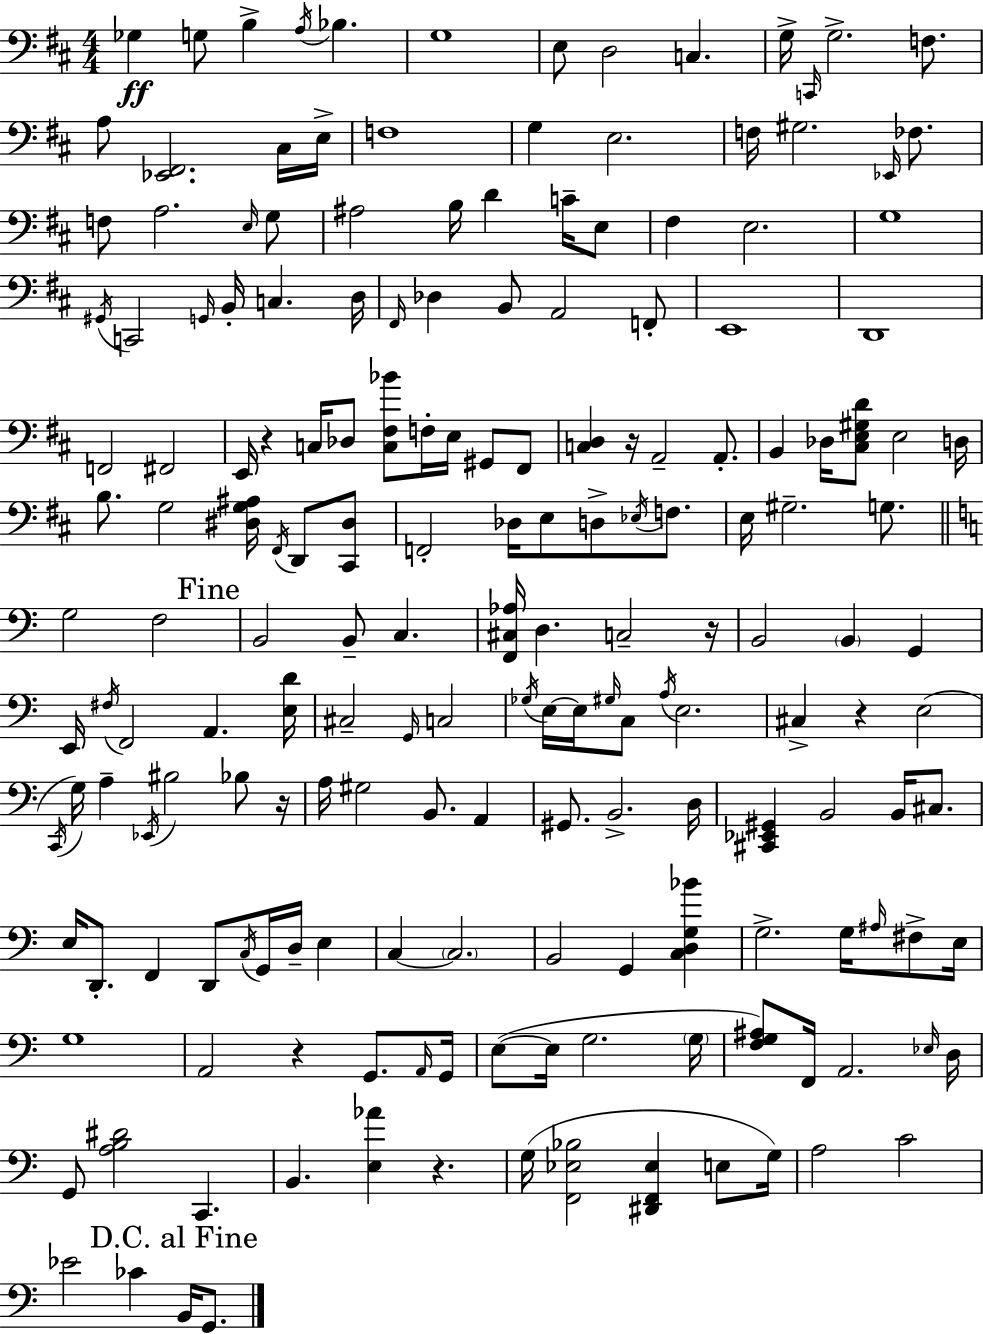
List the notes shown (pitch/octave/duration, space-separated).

Gb3/q G3/e B3/q {A3/s} Bb3/q. G3/w E3/e D3/h C3/q. G3/s {C2/s} G3/h. F3/e. A3/e [Eb2,F#2]/h. C#3/s E3/s F3/w G3/q E3/h. F3/s G#3/h. {Eb2/s} Fb3/e. F3/e A3/h. {E3/s} G3/e A#3/h B3/s D4/q C4/s E3/e F#3/q E3/h. G3/w {G#2/s} C2/h {G2/s} B2/s C3/q. D3/s {F#2/s} Db3/q B2/e A2/h F2/e E2/w D2/w F2/h F#2/h E2/s R/q C3/s Db3/e [C3,F#3,Bb4]/e F3/s E3/s G#2/e F#2/e [C3,D3]/q R/s A2/h A2/e. B2/q Db3/s [C#3,E3,G#3,D4]/e E3/h D3/s B3/e. G3/h [D#3,G3,A#3]/s {F#2/s} D2/e [C#2,D#3]/e F2/h Db3/s E3/e D3/e {Eb3/s} F3/e. E3/s G#3/h. G3/e. G3/h F3/h B2/h B2/e C3/q. [F2,C#3,Ab3]/s D3/q. C3/h R/s B2/h B2/q G2/q E2/s {F#3/s} F2/h A2/q. [E3,D4]/s C#3/h {G2/s} C3/h {Gb3/s} E3/s E3/s {G#3/s} C3/e {A3/s} E3/h. C#3/q R/q E3/h {C2/s} G3/s A3/q {Eb2/s} B#3/h Bb3/e R/s A3/s G#3/h B2/e. A2/q G#2/e. B2/h. D3/s [C#2,Eb2,G#2]/q B2/h B2/s C#3/e. E3/s D2/e. F2/q D2/e {C3/s} G2/s D3/s E3/q C3/q C3/h. B2/h G2/q [C3,D3,G3,Bb4]/q G3/h. G3/s {A#3/s} F#3/e E3/s G3/w A2/h R/q G2/e. {A2/s} G2/s E3/e E3/s G3/h. G3/s [F3,G3,A#3]/e F2/s A2/h. {Eb3/s} D3/s G2/e [A3,B3,D#4]/h C2/q. B2/q. [E3,Ab4]/q R/q. G3/s [F2,Eb3,Bb3]/h [D#2,F2,Eb3]/q E3/e G3/s A3/h C4/h Eb4/h Cb4/q B2/s G2/e.